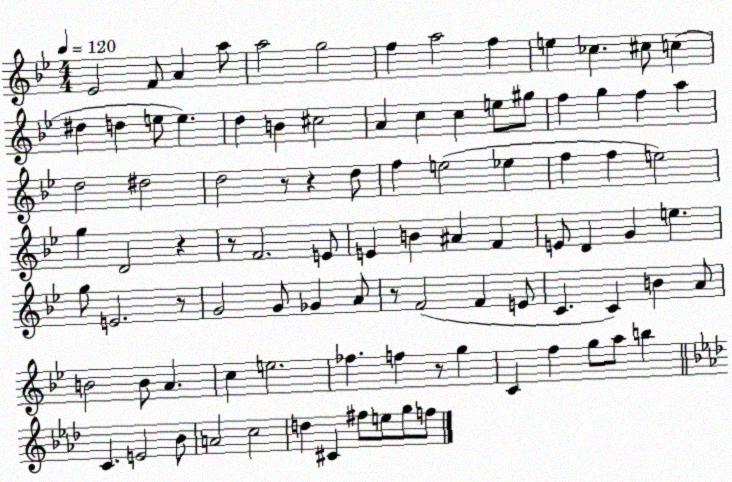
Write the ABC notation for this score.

X:1
T:
M:4/4
L:1/8
Q:1/4=120
K:Bb
E4 F A2 a | a4 g4 | f2 a4 f2 | =e2 _c3 ^c (=c2 |
^d2 =d2 =e =e3) | d2 =B2 ^c4 | A2 c2 c2 =e ^g | f2 g2 f2 a2 |
d4 ^d4 | d4 z z2 d | f2 (=e4 _e2 | f2 f2 =e4) |
g2 D4 z2 | z F6 =E | =E2 =B2 ^A2 F2 | =E D2 G2 =e3 |
g =E6 z | G4 G _G2 A | z (F4 F2 =E | C3 C2) =B2 A |
=B4 =B A3 | c2 =e6 | _f3 =f2 z g2 | C2 f2 g a =b2 ||
K:Fm
C3 =E4 B | =A4 c4 | =d2 ^C2 ^f =e g =f |]